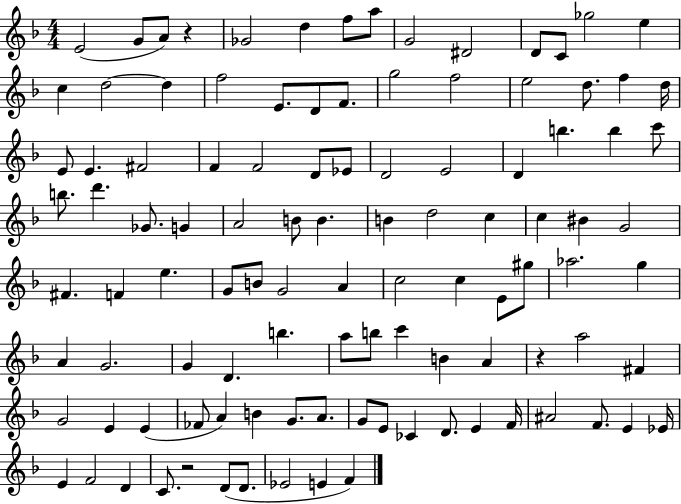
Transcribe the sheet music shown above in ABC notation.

X:1
T:
M:4/4
L:1/8
K:F
(E4 G A) z2 | _G4 d2 f a | G4 ^D4 | D C _g4 e2 |
c2 d4- d2 | f4 E3/2 D F3/2 | g4 f4 | e4 d3/2 f2 d/2 |
E E3 ^F4 | F2 F4 D _E | D4 E4 | D2 =b3 =b2 c' |
=b3/2 d'3 _G3/2 =G2 | A4 =B =B3 | =B2 d4 c2 | c2 ^B2 G4 |
^F3 =F2 e3 | G =B G4 A2 | c4 c2 E ^g | _a6 g2 |
A2 G6 | G2 D3 =b3 | a =b c'2 =B2 A2 | z2 a4 ^F2 |
G4 E2 (E2 | _F A2) =B2 G3/2 A3/2 | G E _C2 D3/2 E2 F/2 | ^A4 F3/2 E2 _E/2 |
E2 F4 D2 | C3/2 z4 (D D3/2 | _E4 =E2 F2) |]